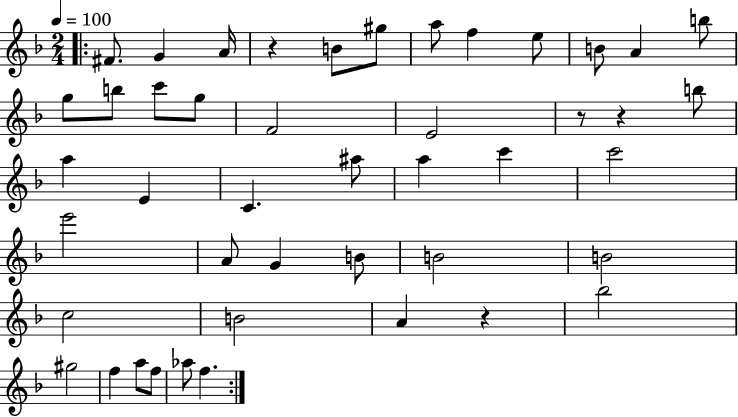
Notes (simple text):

F#4/e. G4/q A4/s R/q B4/e G#5/e A5/e F5/q E5/e B4/e A4/q B5/e G5/e B5/e C6/e G5/e F4/h E4/h R/e R/q B5/e A5/q E4/q C4/q. A#5/e A5/q C6/q C6/h E6/h A4/e G4/q B4/e B4/h B4/h C5/h B4/h A4/q R/q Bb5/h G#5/h F5/q A5/e F5/e Ab5/e F5/q.